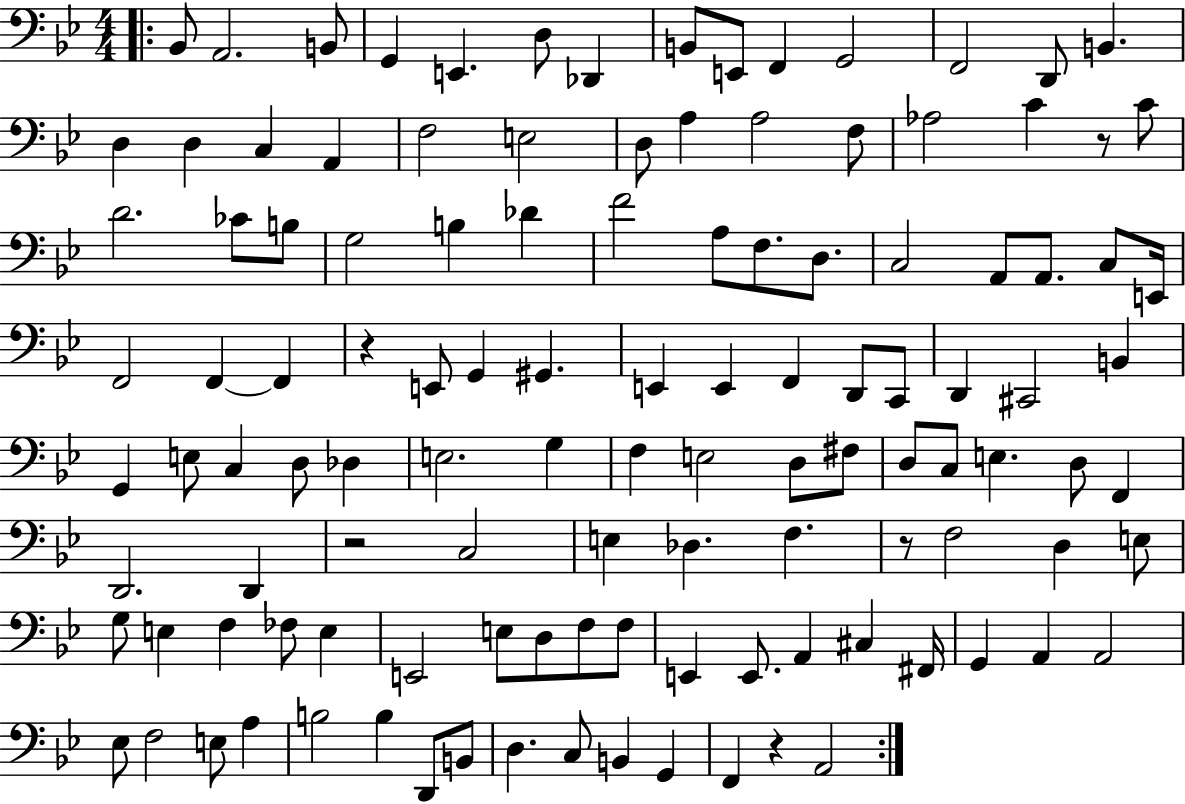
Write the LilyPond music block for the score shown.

{
  \clef bass
  \numericTimeSignature
  \time 4/4
  \key bes \major
  \repeat volta 2 { \bar ".|:" bes,8 a,2. b,8 | g,4 e,4. d8 des,4 | b,8 e,8 f,4 g,2 | f,2 d,8 b,4. | \break d4 d4 c4 a,4 | f2 e2 | d8 a4 a2 f8 | aes2 c'4 r8 c'8 | \break d'2. ces'8 b8 | g2 b4 des'4 | f'2 a8 f8. d8. | c2 a,8 a,8. c8 e,16 | \break f,2 f,4~ f,4 | r4 e,8 g,4 gis,4. | e,4 e,4 f,4 d,8 c,8 | d,4 cis,2 b,4 | \break g,4 e8 c4 d8 des4 | e2. g4 | f4 e2 d8 fis8 | d8 c8 e4. d8 f,4 | \break d,2. d,4 | r2 c2 | e4 des4. f4. | r8 f2 d4 e8 | \break g8 e4 f4 fes8 e4 | e,2 e8 d8 f8 f8 | e,4 e,8. a,4 cis4 fis,16 | g,4 a,4 a,2 | \break ees8 f2 e8 a4 | b2 b4 d,8 b,8 | d4. c8 b,4 g,4 | f,4 r4 a,2 | \break }
}